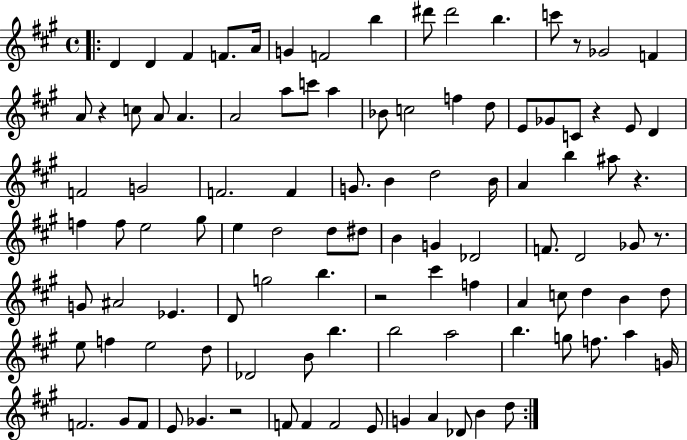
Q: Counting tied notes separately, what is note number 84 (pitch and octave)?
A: F4